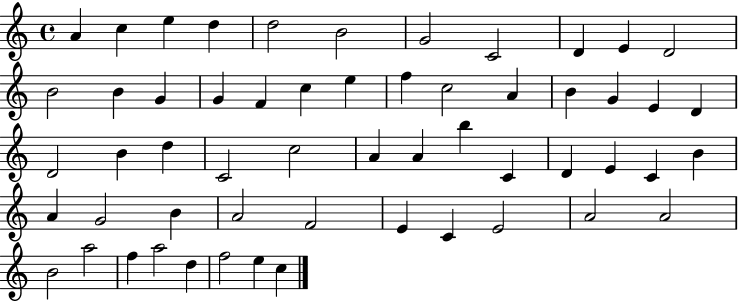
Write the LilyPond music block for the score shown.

{
  \clef treble
  \time 4/4
  \defaultTimeSignature
  \key c \major
  a'4 c''4 e''4 d''4 | d''2 b'2 | g'2 c'2 | d'4 e'4 d'2 | \break b'2 b'4 g'4 | g'4 f'4 c''4 e''4 | f''4 c''2 a'4 | b'4 g'4 e'4 d'4 | \break d'2 b'4 d''4 | c'2 c''2 | a'4 a'4 b''4 c'4 | d'4 e'4 c'4 b'4 | \break a'4 g'2 b'4 | a'2 f'2 | e'4 c'4 e'2 | a'2 a'2 | \break b'2 a''2 | f''4 a''2 d''4 | f''2 e''4 c''4 | \bar "|."
}